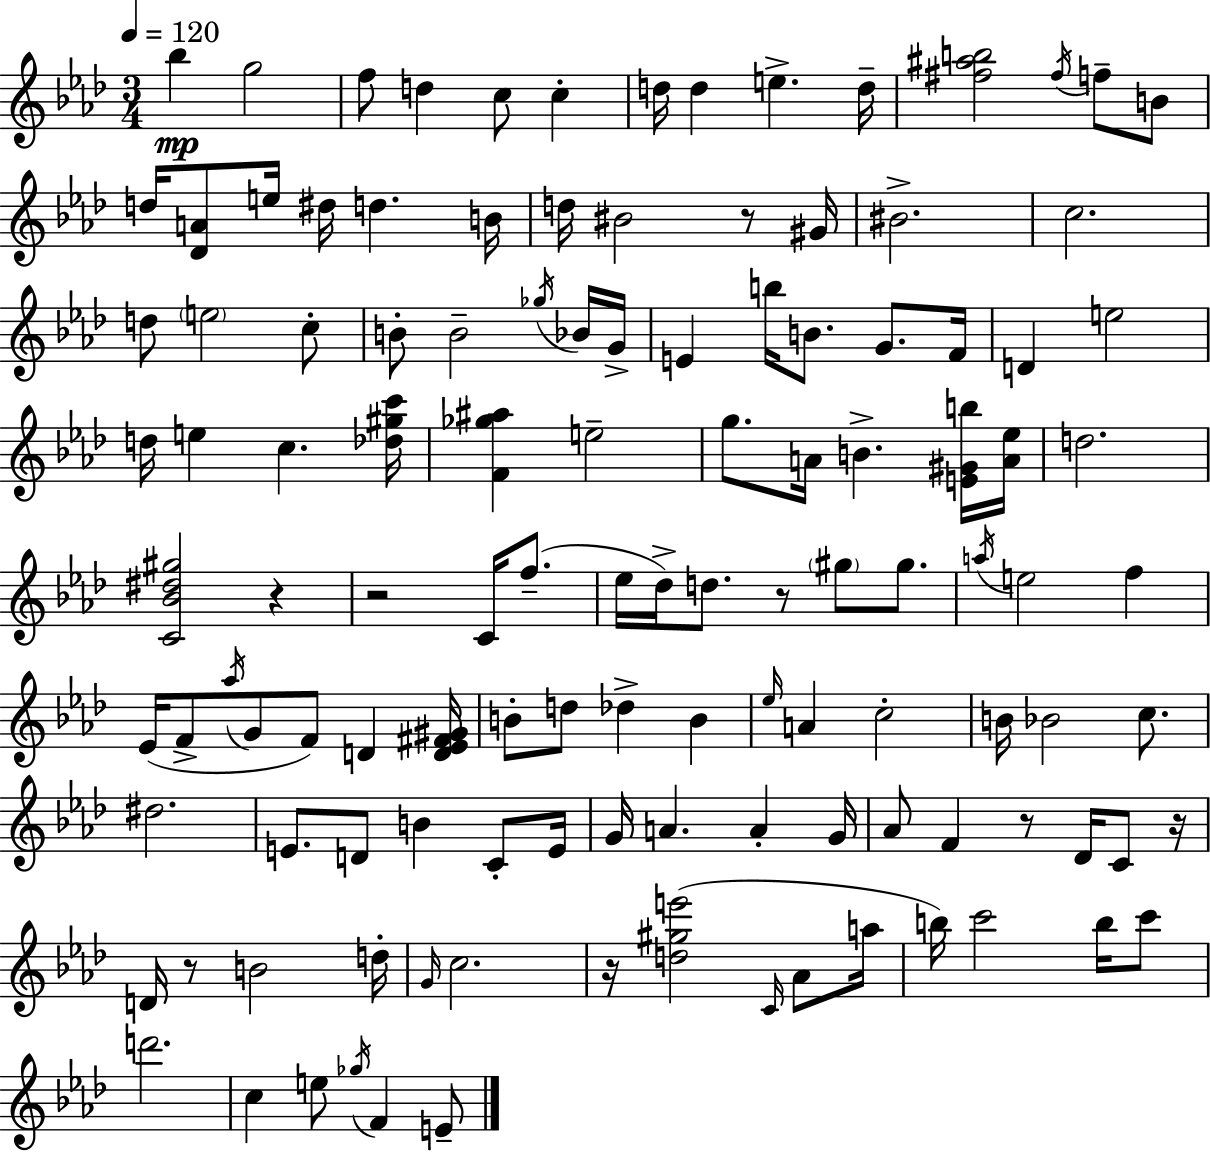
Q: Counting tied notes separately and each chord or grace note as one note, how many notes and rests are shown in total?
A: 121